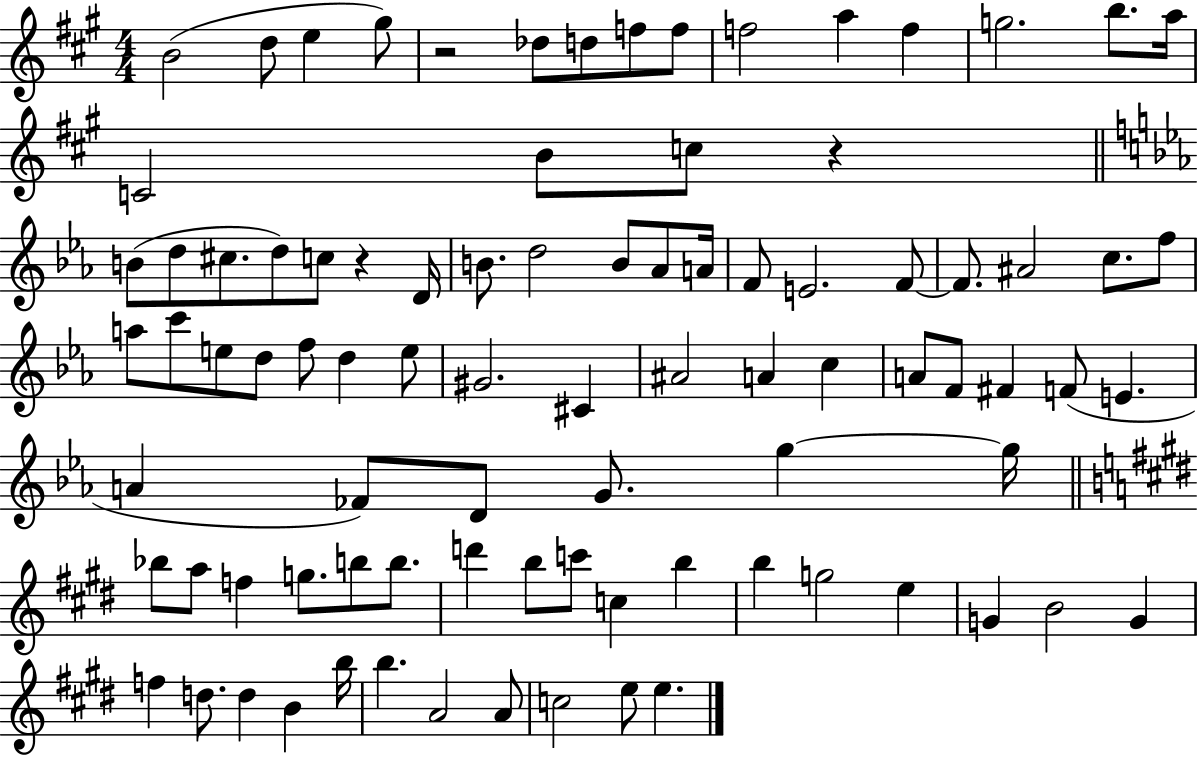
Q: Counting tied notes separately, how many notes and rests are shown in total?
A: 89